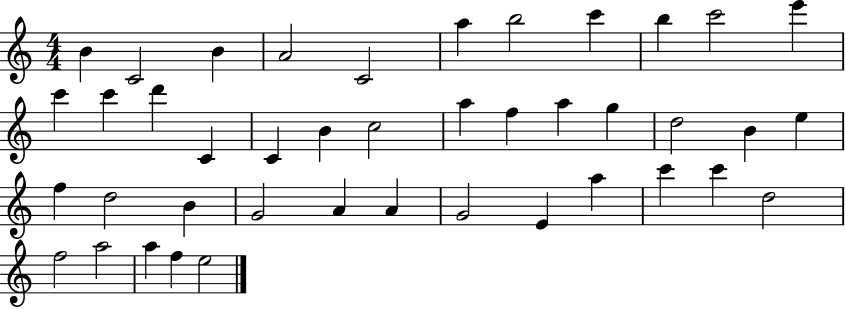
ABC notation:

X:1
T:
M:4/4
L:1/8
K:C
B2 C4 B2 | A4 C4 | a2 b4 c'2 | b2 c'4 e'2 |
c'2 c'2 d'2 C2 | C2 B2 c4 | a2 f2 a2 g2 | d4 B2 e2 |
f2 d4 B2 | G4 A2 A2 | G4 E2 a2 | c'2 c'2 d4 |
f4 a4 | a2 f2 e4 |]